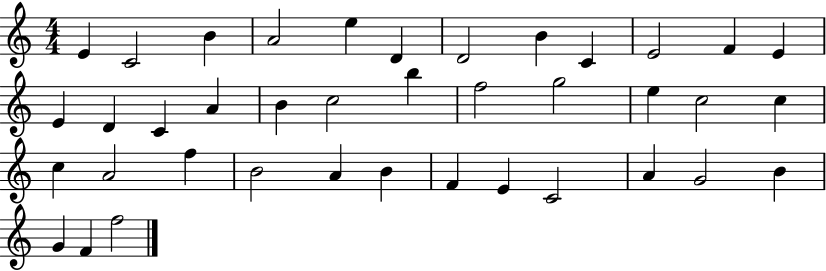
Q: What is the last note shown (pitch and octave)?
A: F5